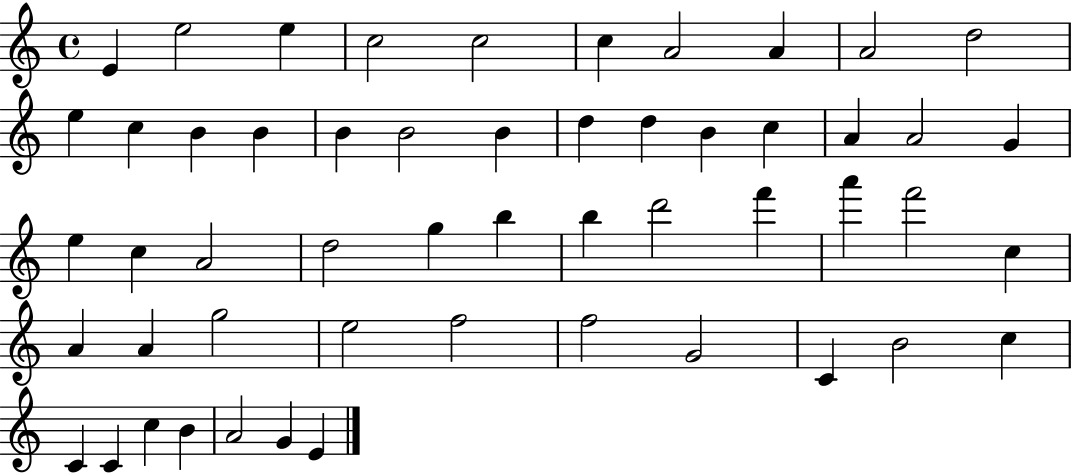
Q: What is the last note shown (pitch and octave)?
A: E4